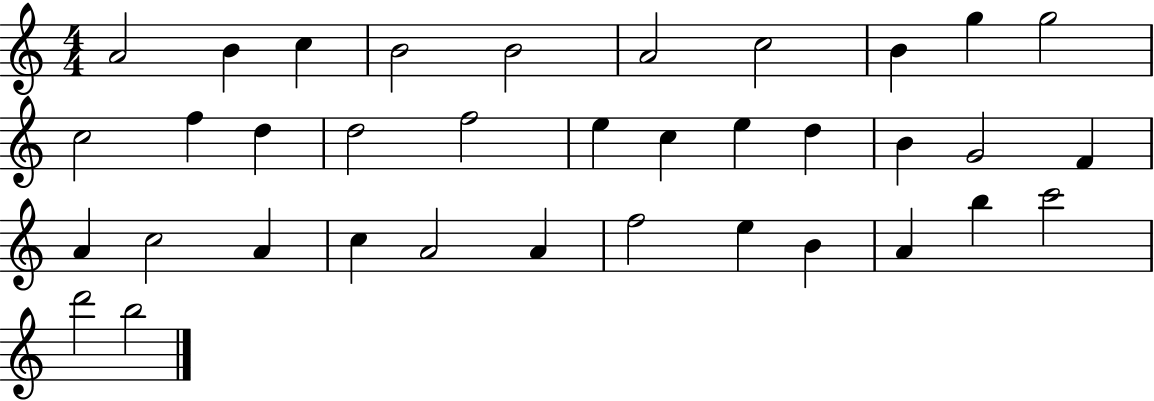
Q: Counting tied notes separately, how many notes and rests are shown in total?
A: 36